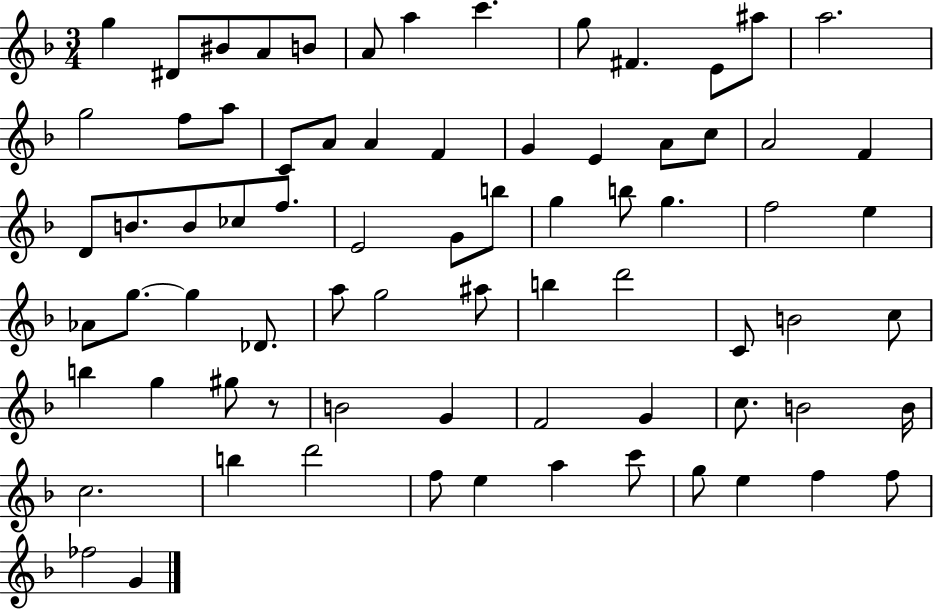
{
  \clef treble
  \numericTimeSignature
  \time 3/4
  \key f \major
  g''4 dis'8 bis'8 a'8 b'8 | a'8 a''4 c'''4. | g''8 fis'4. e'8 ais''8 | a''2. | \break g''2 f''8 a''8 | c'8 a'8 a'4 f'4 | g'4 e'4 a'8 c''8 | a'2 f'4 | \break d'8 b'8. b'8 ces''8 f''8. | e'2 g'8 b''8 | g''4 b''8 g''4. | f''2 e''4 | \break aes'8 g''8.~ g''4 des'8. | a''8 g''2 ais''8 | b''4 d'''2 | c'8 b'2 c''8 | \break b''4 g''4 gis''8 r8 | b'2 g'4 | f'2 g'4 | c''8. b'2 b'16 | \break c''2. | b''4 d'''2 | f''8 e''4 a''4 c'''8 | g''8 e''4 f''4 f''8 | \break fes''2 g'4 | \bar "|."
}